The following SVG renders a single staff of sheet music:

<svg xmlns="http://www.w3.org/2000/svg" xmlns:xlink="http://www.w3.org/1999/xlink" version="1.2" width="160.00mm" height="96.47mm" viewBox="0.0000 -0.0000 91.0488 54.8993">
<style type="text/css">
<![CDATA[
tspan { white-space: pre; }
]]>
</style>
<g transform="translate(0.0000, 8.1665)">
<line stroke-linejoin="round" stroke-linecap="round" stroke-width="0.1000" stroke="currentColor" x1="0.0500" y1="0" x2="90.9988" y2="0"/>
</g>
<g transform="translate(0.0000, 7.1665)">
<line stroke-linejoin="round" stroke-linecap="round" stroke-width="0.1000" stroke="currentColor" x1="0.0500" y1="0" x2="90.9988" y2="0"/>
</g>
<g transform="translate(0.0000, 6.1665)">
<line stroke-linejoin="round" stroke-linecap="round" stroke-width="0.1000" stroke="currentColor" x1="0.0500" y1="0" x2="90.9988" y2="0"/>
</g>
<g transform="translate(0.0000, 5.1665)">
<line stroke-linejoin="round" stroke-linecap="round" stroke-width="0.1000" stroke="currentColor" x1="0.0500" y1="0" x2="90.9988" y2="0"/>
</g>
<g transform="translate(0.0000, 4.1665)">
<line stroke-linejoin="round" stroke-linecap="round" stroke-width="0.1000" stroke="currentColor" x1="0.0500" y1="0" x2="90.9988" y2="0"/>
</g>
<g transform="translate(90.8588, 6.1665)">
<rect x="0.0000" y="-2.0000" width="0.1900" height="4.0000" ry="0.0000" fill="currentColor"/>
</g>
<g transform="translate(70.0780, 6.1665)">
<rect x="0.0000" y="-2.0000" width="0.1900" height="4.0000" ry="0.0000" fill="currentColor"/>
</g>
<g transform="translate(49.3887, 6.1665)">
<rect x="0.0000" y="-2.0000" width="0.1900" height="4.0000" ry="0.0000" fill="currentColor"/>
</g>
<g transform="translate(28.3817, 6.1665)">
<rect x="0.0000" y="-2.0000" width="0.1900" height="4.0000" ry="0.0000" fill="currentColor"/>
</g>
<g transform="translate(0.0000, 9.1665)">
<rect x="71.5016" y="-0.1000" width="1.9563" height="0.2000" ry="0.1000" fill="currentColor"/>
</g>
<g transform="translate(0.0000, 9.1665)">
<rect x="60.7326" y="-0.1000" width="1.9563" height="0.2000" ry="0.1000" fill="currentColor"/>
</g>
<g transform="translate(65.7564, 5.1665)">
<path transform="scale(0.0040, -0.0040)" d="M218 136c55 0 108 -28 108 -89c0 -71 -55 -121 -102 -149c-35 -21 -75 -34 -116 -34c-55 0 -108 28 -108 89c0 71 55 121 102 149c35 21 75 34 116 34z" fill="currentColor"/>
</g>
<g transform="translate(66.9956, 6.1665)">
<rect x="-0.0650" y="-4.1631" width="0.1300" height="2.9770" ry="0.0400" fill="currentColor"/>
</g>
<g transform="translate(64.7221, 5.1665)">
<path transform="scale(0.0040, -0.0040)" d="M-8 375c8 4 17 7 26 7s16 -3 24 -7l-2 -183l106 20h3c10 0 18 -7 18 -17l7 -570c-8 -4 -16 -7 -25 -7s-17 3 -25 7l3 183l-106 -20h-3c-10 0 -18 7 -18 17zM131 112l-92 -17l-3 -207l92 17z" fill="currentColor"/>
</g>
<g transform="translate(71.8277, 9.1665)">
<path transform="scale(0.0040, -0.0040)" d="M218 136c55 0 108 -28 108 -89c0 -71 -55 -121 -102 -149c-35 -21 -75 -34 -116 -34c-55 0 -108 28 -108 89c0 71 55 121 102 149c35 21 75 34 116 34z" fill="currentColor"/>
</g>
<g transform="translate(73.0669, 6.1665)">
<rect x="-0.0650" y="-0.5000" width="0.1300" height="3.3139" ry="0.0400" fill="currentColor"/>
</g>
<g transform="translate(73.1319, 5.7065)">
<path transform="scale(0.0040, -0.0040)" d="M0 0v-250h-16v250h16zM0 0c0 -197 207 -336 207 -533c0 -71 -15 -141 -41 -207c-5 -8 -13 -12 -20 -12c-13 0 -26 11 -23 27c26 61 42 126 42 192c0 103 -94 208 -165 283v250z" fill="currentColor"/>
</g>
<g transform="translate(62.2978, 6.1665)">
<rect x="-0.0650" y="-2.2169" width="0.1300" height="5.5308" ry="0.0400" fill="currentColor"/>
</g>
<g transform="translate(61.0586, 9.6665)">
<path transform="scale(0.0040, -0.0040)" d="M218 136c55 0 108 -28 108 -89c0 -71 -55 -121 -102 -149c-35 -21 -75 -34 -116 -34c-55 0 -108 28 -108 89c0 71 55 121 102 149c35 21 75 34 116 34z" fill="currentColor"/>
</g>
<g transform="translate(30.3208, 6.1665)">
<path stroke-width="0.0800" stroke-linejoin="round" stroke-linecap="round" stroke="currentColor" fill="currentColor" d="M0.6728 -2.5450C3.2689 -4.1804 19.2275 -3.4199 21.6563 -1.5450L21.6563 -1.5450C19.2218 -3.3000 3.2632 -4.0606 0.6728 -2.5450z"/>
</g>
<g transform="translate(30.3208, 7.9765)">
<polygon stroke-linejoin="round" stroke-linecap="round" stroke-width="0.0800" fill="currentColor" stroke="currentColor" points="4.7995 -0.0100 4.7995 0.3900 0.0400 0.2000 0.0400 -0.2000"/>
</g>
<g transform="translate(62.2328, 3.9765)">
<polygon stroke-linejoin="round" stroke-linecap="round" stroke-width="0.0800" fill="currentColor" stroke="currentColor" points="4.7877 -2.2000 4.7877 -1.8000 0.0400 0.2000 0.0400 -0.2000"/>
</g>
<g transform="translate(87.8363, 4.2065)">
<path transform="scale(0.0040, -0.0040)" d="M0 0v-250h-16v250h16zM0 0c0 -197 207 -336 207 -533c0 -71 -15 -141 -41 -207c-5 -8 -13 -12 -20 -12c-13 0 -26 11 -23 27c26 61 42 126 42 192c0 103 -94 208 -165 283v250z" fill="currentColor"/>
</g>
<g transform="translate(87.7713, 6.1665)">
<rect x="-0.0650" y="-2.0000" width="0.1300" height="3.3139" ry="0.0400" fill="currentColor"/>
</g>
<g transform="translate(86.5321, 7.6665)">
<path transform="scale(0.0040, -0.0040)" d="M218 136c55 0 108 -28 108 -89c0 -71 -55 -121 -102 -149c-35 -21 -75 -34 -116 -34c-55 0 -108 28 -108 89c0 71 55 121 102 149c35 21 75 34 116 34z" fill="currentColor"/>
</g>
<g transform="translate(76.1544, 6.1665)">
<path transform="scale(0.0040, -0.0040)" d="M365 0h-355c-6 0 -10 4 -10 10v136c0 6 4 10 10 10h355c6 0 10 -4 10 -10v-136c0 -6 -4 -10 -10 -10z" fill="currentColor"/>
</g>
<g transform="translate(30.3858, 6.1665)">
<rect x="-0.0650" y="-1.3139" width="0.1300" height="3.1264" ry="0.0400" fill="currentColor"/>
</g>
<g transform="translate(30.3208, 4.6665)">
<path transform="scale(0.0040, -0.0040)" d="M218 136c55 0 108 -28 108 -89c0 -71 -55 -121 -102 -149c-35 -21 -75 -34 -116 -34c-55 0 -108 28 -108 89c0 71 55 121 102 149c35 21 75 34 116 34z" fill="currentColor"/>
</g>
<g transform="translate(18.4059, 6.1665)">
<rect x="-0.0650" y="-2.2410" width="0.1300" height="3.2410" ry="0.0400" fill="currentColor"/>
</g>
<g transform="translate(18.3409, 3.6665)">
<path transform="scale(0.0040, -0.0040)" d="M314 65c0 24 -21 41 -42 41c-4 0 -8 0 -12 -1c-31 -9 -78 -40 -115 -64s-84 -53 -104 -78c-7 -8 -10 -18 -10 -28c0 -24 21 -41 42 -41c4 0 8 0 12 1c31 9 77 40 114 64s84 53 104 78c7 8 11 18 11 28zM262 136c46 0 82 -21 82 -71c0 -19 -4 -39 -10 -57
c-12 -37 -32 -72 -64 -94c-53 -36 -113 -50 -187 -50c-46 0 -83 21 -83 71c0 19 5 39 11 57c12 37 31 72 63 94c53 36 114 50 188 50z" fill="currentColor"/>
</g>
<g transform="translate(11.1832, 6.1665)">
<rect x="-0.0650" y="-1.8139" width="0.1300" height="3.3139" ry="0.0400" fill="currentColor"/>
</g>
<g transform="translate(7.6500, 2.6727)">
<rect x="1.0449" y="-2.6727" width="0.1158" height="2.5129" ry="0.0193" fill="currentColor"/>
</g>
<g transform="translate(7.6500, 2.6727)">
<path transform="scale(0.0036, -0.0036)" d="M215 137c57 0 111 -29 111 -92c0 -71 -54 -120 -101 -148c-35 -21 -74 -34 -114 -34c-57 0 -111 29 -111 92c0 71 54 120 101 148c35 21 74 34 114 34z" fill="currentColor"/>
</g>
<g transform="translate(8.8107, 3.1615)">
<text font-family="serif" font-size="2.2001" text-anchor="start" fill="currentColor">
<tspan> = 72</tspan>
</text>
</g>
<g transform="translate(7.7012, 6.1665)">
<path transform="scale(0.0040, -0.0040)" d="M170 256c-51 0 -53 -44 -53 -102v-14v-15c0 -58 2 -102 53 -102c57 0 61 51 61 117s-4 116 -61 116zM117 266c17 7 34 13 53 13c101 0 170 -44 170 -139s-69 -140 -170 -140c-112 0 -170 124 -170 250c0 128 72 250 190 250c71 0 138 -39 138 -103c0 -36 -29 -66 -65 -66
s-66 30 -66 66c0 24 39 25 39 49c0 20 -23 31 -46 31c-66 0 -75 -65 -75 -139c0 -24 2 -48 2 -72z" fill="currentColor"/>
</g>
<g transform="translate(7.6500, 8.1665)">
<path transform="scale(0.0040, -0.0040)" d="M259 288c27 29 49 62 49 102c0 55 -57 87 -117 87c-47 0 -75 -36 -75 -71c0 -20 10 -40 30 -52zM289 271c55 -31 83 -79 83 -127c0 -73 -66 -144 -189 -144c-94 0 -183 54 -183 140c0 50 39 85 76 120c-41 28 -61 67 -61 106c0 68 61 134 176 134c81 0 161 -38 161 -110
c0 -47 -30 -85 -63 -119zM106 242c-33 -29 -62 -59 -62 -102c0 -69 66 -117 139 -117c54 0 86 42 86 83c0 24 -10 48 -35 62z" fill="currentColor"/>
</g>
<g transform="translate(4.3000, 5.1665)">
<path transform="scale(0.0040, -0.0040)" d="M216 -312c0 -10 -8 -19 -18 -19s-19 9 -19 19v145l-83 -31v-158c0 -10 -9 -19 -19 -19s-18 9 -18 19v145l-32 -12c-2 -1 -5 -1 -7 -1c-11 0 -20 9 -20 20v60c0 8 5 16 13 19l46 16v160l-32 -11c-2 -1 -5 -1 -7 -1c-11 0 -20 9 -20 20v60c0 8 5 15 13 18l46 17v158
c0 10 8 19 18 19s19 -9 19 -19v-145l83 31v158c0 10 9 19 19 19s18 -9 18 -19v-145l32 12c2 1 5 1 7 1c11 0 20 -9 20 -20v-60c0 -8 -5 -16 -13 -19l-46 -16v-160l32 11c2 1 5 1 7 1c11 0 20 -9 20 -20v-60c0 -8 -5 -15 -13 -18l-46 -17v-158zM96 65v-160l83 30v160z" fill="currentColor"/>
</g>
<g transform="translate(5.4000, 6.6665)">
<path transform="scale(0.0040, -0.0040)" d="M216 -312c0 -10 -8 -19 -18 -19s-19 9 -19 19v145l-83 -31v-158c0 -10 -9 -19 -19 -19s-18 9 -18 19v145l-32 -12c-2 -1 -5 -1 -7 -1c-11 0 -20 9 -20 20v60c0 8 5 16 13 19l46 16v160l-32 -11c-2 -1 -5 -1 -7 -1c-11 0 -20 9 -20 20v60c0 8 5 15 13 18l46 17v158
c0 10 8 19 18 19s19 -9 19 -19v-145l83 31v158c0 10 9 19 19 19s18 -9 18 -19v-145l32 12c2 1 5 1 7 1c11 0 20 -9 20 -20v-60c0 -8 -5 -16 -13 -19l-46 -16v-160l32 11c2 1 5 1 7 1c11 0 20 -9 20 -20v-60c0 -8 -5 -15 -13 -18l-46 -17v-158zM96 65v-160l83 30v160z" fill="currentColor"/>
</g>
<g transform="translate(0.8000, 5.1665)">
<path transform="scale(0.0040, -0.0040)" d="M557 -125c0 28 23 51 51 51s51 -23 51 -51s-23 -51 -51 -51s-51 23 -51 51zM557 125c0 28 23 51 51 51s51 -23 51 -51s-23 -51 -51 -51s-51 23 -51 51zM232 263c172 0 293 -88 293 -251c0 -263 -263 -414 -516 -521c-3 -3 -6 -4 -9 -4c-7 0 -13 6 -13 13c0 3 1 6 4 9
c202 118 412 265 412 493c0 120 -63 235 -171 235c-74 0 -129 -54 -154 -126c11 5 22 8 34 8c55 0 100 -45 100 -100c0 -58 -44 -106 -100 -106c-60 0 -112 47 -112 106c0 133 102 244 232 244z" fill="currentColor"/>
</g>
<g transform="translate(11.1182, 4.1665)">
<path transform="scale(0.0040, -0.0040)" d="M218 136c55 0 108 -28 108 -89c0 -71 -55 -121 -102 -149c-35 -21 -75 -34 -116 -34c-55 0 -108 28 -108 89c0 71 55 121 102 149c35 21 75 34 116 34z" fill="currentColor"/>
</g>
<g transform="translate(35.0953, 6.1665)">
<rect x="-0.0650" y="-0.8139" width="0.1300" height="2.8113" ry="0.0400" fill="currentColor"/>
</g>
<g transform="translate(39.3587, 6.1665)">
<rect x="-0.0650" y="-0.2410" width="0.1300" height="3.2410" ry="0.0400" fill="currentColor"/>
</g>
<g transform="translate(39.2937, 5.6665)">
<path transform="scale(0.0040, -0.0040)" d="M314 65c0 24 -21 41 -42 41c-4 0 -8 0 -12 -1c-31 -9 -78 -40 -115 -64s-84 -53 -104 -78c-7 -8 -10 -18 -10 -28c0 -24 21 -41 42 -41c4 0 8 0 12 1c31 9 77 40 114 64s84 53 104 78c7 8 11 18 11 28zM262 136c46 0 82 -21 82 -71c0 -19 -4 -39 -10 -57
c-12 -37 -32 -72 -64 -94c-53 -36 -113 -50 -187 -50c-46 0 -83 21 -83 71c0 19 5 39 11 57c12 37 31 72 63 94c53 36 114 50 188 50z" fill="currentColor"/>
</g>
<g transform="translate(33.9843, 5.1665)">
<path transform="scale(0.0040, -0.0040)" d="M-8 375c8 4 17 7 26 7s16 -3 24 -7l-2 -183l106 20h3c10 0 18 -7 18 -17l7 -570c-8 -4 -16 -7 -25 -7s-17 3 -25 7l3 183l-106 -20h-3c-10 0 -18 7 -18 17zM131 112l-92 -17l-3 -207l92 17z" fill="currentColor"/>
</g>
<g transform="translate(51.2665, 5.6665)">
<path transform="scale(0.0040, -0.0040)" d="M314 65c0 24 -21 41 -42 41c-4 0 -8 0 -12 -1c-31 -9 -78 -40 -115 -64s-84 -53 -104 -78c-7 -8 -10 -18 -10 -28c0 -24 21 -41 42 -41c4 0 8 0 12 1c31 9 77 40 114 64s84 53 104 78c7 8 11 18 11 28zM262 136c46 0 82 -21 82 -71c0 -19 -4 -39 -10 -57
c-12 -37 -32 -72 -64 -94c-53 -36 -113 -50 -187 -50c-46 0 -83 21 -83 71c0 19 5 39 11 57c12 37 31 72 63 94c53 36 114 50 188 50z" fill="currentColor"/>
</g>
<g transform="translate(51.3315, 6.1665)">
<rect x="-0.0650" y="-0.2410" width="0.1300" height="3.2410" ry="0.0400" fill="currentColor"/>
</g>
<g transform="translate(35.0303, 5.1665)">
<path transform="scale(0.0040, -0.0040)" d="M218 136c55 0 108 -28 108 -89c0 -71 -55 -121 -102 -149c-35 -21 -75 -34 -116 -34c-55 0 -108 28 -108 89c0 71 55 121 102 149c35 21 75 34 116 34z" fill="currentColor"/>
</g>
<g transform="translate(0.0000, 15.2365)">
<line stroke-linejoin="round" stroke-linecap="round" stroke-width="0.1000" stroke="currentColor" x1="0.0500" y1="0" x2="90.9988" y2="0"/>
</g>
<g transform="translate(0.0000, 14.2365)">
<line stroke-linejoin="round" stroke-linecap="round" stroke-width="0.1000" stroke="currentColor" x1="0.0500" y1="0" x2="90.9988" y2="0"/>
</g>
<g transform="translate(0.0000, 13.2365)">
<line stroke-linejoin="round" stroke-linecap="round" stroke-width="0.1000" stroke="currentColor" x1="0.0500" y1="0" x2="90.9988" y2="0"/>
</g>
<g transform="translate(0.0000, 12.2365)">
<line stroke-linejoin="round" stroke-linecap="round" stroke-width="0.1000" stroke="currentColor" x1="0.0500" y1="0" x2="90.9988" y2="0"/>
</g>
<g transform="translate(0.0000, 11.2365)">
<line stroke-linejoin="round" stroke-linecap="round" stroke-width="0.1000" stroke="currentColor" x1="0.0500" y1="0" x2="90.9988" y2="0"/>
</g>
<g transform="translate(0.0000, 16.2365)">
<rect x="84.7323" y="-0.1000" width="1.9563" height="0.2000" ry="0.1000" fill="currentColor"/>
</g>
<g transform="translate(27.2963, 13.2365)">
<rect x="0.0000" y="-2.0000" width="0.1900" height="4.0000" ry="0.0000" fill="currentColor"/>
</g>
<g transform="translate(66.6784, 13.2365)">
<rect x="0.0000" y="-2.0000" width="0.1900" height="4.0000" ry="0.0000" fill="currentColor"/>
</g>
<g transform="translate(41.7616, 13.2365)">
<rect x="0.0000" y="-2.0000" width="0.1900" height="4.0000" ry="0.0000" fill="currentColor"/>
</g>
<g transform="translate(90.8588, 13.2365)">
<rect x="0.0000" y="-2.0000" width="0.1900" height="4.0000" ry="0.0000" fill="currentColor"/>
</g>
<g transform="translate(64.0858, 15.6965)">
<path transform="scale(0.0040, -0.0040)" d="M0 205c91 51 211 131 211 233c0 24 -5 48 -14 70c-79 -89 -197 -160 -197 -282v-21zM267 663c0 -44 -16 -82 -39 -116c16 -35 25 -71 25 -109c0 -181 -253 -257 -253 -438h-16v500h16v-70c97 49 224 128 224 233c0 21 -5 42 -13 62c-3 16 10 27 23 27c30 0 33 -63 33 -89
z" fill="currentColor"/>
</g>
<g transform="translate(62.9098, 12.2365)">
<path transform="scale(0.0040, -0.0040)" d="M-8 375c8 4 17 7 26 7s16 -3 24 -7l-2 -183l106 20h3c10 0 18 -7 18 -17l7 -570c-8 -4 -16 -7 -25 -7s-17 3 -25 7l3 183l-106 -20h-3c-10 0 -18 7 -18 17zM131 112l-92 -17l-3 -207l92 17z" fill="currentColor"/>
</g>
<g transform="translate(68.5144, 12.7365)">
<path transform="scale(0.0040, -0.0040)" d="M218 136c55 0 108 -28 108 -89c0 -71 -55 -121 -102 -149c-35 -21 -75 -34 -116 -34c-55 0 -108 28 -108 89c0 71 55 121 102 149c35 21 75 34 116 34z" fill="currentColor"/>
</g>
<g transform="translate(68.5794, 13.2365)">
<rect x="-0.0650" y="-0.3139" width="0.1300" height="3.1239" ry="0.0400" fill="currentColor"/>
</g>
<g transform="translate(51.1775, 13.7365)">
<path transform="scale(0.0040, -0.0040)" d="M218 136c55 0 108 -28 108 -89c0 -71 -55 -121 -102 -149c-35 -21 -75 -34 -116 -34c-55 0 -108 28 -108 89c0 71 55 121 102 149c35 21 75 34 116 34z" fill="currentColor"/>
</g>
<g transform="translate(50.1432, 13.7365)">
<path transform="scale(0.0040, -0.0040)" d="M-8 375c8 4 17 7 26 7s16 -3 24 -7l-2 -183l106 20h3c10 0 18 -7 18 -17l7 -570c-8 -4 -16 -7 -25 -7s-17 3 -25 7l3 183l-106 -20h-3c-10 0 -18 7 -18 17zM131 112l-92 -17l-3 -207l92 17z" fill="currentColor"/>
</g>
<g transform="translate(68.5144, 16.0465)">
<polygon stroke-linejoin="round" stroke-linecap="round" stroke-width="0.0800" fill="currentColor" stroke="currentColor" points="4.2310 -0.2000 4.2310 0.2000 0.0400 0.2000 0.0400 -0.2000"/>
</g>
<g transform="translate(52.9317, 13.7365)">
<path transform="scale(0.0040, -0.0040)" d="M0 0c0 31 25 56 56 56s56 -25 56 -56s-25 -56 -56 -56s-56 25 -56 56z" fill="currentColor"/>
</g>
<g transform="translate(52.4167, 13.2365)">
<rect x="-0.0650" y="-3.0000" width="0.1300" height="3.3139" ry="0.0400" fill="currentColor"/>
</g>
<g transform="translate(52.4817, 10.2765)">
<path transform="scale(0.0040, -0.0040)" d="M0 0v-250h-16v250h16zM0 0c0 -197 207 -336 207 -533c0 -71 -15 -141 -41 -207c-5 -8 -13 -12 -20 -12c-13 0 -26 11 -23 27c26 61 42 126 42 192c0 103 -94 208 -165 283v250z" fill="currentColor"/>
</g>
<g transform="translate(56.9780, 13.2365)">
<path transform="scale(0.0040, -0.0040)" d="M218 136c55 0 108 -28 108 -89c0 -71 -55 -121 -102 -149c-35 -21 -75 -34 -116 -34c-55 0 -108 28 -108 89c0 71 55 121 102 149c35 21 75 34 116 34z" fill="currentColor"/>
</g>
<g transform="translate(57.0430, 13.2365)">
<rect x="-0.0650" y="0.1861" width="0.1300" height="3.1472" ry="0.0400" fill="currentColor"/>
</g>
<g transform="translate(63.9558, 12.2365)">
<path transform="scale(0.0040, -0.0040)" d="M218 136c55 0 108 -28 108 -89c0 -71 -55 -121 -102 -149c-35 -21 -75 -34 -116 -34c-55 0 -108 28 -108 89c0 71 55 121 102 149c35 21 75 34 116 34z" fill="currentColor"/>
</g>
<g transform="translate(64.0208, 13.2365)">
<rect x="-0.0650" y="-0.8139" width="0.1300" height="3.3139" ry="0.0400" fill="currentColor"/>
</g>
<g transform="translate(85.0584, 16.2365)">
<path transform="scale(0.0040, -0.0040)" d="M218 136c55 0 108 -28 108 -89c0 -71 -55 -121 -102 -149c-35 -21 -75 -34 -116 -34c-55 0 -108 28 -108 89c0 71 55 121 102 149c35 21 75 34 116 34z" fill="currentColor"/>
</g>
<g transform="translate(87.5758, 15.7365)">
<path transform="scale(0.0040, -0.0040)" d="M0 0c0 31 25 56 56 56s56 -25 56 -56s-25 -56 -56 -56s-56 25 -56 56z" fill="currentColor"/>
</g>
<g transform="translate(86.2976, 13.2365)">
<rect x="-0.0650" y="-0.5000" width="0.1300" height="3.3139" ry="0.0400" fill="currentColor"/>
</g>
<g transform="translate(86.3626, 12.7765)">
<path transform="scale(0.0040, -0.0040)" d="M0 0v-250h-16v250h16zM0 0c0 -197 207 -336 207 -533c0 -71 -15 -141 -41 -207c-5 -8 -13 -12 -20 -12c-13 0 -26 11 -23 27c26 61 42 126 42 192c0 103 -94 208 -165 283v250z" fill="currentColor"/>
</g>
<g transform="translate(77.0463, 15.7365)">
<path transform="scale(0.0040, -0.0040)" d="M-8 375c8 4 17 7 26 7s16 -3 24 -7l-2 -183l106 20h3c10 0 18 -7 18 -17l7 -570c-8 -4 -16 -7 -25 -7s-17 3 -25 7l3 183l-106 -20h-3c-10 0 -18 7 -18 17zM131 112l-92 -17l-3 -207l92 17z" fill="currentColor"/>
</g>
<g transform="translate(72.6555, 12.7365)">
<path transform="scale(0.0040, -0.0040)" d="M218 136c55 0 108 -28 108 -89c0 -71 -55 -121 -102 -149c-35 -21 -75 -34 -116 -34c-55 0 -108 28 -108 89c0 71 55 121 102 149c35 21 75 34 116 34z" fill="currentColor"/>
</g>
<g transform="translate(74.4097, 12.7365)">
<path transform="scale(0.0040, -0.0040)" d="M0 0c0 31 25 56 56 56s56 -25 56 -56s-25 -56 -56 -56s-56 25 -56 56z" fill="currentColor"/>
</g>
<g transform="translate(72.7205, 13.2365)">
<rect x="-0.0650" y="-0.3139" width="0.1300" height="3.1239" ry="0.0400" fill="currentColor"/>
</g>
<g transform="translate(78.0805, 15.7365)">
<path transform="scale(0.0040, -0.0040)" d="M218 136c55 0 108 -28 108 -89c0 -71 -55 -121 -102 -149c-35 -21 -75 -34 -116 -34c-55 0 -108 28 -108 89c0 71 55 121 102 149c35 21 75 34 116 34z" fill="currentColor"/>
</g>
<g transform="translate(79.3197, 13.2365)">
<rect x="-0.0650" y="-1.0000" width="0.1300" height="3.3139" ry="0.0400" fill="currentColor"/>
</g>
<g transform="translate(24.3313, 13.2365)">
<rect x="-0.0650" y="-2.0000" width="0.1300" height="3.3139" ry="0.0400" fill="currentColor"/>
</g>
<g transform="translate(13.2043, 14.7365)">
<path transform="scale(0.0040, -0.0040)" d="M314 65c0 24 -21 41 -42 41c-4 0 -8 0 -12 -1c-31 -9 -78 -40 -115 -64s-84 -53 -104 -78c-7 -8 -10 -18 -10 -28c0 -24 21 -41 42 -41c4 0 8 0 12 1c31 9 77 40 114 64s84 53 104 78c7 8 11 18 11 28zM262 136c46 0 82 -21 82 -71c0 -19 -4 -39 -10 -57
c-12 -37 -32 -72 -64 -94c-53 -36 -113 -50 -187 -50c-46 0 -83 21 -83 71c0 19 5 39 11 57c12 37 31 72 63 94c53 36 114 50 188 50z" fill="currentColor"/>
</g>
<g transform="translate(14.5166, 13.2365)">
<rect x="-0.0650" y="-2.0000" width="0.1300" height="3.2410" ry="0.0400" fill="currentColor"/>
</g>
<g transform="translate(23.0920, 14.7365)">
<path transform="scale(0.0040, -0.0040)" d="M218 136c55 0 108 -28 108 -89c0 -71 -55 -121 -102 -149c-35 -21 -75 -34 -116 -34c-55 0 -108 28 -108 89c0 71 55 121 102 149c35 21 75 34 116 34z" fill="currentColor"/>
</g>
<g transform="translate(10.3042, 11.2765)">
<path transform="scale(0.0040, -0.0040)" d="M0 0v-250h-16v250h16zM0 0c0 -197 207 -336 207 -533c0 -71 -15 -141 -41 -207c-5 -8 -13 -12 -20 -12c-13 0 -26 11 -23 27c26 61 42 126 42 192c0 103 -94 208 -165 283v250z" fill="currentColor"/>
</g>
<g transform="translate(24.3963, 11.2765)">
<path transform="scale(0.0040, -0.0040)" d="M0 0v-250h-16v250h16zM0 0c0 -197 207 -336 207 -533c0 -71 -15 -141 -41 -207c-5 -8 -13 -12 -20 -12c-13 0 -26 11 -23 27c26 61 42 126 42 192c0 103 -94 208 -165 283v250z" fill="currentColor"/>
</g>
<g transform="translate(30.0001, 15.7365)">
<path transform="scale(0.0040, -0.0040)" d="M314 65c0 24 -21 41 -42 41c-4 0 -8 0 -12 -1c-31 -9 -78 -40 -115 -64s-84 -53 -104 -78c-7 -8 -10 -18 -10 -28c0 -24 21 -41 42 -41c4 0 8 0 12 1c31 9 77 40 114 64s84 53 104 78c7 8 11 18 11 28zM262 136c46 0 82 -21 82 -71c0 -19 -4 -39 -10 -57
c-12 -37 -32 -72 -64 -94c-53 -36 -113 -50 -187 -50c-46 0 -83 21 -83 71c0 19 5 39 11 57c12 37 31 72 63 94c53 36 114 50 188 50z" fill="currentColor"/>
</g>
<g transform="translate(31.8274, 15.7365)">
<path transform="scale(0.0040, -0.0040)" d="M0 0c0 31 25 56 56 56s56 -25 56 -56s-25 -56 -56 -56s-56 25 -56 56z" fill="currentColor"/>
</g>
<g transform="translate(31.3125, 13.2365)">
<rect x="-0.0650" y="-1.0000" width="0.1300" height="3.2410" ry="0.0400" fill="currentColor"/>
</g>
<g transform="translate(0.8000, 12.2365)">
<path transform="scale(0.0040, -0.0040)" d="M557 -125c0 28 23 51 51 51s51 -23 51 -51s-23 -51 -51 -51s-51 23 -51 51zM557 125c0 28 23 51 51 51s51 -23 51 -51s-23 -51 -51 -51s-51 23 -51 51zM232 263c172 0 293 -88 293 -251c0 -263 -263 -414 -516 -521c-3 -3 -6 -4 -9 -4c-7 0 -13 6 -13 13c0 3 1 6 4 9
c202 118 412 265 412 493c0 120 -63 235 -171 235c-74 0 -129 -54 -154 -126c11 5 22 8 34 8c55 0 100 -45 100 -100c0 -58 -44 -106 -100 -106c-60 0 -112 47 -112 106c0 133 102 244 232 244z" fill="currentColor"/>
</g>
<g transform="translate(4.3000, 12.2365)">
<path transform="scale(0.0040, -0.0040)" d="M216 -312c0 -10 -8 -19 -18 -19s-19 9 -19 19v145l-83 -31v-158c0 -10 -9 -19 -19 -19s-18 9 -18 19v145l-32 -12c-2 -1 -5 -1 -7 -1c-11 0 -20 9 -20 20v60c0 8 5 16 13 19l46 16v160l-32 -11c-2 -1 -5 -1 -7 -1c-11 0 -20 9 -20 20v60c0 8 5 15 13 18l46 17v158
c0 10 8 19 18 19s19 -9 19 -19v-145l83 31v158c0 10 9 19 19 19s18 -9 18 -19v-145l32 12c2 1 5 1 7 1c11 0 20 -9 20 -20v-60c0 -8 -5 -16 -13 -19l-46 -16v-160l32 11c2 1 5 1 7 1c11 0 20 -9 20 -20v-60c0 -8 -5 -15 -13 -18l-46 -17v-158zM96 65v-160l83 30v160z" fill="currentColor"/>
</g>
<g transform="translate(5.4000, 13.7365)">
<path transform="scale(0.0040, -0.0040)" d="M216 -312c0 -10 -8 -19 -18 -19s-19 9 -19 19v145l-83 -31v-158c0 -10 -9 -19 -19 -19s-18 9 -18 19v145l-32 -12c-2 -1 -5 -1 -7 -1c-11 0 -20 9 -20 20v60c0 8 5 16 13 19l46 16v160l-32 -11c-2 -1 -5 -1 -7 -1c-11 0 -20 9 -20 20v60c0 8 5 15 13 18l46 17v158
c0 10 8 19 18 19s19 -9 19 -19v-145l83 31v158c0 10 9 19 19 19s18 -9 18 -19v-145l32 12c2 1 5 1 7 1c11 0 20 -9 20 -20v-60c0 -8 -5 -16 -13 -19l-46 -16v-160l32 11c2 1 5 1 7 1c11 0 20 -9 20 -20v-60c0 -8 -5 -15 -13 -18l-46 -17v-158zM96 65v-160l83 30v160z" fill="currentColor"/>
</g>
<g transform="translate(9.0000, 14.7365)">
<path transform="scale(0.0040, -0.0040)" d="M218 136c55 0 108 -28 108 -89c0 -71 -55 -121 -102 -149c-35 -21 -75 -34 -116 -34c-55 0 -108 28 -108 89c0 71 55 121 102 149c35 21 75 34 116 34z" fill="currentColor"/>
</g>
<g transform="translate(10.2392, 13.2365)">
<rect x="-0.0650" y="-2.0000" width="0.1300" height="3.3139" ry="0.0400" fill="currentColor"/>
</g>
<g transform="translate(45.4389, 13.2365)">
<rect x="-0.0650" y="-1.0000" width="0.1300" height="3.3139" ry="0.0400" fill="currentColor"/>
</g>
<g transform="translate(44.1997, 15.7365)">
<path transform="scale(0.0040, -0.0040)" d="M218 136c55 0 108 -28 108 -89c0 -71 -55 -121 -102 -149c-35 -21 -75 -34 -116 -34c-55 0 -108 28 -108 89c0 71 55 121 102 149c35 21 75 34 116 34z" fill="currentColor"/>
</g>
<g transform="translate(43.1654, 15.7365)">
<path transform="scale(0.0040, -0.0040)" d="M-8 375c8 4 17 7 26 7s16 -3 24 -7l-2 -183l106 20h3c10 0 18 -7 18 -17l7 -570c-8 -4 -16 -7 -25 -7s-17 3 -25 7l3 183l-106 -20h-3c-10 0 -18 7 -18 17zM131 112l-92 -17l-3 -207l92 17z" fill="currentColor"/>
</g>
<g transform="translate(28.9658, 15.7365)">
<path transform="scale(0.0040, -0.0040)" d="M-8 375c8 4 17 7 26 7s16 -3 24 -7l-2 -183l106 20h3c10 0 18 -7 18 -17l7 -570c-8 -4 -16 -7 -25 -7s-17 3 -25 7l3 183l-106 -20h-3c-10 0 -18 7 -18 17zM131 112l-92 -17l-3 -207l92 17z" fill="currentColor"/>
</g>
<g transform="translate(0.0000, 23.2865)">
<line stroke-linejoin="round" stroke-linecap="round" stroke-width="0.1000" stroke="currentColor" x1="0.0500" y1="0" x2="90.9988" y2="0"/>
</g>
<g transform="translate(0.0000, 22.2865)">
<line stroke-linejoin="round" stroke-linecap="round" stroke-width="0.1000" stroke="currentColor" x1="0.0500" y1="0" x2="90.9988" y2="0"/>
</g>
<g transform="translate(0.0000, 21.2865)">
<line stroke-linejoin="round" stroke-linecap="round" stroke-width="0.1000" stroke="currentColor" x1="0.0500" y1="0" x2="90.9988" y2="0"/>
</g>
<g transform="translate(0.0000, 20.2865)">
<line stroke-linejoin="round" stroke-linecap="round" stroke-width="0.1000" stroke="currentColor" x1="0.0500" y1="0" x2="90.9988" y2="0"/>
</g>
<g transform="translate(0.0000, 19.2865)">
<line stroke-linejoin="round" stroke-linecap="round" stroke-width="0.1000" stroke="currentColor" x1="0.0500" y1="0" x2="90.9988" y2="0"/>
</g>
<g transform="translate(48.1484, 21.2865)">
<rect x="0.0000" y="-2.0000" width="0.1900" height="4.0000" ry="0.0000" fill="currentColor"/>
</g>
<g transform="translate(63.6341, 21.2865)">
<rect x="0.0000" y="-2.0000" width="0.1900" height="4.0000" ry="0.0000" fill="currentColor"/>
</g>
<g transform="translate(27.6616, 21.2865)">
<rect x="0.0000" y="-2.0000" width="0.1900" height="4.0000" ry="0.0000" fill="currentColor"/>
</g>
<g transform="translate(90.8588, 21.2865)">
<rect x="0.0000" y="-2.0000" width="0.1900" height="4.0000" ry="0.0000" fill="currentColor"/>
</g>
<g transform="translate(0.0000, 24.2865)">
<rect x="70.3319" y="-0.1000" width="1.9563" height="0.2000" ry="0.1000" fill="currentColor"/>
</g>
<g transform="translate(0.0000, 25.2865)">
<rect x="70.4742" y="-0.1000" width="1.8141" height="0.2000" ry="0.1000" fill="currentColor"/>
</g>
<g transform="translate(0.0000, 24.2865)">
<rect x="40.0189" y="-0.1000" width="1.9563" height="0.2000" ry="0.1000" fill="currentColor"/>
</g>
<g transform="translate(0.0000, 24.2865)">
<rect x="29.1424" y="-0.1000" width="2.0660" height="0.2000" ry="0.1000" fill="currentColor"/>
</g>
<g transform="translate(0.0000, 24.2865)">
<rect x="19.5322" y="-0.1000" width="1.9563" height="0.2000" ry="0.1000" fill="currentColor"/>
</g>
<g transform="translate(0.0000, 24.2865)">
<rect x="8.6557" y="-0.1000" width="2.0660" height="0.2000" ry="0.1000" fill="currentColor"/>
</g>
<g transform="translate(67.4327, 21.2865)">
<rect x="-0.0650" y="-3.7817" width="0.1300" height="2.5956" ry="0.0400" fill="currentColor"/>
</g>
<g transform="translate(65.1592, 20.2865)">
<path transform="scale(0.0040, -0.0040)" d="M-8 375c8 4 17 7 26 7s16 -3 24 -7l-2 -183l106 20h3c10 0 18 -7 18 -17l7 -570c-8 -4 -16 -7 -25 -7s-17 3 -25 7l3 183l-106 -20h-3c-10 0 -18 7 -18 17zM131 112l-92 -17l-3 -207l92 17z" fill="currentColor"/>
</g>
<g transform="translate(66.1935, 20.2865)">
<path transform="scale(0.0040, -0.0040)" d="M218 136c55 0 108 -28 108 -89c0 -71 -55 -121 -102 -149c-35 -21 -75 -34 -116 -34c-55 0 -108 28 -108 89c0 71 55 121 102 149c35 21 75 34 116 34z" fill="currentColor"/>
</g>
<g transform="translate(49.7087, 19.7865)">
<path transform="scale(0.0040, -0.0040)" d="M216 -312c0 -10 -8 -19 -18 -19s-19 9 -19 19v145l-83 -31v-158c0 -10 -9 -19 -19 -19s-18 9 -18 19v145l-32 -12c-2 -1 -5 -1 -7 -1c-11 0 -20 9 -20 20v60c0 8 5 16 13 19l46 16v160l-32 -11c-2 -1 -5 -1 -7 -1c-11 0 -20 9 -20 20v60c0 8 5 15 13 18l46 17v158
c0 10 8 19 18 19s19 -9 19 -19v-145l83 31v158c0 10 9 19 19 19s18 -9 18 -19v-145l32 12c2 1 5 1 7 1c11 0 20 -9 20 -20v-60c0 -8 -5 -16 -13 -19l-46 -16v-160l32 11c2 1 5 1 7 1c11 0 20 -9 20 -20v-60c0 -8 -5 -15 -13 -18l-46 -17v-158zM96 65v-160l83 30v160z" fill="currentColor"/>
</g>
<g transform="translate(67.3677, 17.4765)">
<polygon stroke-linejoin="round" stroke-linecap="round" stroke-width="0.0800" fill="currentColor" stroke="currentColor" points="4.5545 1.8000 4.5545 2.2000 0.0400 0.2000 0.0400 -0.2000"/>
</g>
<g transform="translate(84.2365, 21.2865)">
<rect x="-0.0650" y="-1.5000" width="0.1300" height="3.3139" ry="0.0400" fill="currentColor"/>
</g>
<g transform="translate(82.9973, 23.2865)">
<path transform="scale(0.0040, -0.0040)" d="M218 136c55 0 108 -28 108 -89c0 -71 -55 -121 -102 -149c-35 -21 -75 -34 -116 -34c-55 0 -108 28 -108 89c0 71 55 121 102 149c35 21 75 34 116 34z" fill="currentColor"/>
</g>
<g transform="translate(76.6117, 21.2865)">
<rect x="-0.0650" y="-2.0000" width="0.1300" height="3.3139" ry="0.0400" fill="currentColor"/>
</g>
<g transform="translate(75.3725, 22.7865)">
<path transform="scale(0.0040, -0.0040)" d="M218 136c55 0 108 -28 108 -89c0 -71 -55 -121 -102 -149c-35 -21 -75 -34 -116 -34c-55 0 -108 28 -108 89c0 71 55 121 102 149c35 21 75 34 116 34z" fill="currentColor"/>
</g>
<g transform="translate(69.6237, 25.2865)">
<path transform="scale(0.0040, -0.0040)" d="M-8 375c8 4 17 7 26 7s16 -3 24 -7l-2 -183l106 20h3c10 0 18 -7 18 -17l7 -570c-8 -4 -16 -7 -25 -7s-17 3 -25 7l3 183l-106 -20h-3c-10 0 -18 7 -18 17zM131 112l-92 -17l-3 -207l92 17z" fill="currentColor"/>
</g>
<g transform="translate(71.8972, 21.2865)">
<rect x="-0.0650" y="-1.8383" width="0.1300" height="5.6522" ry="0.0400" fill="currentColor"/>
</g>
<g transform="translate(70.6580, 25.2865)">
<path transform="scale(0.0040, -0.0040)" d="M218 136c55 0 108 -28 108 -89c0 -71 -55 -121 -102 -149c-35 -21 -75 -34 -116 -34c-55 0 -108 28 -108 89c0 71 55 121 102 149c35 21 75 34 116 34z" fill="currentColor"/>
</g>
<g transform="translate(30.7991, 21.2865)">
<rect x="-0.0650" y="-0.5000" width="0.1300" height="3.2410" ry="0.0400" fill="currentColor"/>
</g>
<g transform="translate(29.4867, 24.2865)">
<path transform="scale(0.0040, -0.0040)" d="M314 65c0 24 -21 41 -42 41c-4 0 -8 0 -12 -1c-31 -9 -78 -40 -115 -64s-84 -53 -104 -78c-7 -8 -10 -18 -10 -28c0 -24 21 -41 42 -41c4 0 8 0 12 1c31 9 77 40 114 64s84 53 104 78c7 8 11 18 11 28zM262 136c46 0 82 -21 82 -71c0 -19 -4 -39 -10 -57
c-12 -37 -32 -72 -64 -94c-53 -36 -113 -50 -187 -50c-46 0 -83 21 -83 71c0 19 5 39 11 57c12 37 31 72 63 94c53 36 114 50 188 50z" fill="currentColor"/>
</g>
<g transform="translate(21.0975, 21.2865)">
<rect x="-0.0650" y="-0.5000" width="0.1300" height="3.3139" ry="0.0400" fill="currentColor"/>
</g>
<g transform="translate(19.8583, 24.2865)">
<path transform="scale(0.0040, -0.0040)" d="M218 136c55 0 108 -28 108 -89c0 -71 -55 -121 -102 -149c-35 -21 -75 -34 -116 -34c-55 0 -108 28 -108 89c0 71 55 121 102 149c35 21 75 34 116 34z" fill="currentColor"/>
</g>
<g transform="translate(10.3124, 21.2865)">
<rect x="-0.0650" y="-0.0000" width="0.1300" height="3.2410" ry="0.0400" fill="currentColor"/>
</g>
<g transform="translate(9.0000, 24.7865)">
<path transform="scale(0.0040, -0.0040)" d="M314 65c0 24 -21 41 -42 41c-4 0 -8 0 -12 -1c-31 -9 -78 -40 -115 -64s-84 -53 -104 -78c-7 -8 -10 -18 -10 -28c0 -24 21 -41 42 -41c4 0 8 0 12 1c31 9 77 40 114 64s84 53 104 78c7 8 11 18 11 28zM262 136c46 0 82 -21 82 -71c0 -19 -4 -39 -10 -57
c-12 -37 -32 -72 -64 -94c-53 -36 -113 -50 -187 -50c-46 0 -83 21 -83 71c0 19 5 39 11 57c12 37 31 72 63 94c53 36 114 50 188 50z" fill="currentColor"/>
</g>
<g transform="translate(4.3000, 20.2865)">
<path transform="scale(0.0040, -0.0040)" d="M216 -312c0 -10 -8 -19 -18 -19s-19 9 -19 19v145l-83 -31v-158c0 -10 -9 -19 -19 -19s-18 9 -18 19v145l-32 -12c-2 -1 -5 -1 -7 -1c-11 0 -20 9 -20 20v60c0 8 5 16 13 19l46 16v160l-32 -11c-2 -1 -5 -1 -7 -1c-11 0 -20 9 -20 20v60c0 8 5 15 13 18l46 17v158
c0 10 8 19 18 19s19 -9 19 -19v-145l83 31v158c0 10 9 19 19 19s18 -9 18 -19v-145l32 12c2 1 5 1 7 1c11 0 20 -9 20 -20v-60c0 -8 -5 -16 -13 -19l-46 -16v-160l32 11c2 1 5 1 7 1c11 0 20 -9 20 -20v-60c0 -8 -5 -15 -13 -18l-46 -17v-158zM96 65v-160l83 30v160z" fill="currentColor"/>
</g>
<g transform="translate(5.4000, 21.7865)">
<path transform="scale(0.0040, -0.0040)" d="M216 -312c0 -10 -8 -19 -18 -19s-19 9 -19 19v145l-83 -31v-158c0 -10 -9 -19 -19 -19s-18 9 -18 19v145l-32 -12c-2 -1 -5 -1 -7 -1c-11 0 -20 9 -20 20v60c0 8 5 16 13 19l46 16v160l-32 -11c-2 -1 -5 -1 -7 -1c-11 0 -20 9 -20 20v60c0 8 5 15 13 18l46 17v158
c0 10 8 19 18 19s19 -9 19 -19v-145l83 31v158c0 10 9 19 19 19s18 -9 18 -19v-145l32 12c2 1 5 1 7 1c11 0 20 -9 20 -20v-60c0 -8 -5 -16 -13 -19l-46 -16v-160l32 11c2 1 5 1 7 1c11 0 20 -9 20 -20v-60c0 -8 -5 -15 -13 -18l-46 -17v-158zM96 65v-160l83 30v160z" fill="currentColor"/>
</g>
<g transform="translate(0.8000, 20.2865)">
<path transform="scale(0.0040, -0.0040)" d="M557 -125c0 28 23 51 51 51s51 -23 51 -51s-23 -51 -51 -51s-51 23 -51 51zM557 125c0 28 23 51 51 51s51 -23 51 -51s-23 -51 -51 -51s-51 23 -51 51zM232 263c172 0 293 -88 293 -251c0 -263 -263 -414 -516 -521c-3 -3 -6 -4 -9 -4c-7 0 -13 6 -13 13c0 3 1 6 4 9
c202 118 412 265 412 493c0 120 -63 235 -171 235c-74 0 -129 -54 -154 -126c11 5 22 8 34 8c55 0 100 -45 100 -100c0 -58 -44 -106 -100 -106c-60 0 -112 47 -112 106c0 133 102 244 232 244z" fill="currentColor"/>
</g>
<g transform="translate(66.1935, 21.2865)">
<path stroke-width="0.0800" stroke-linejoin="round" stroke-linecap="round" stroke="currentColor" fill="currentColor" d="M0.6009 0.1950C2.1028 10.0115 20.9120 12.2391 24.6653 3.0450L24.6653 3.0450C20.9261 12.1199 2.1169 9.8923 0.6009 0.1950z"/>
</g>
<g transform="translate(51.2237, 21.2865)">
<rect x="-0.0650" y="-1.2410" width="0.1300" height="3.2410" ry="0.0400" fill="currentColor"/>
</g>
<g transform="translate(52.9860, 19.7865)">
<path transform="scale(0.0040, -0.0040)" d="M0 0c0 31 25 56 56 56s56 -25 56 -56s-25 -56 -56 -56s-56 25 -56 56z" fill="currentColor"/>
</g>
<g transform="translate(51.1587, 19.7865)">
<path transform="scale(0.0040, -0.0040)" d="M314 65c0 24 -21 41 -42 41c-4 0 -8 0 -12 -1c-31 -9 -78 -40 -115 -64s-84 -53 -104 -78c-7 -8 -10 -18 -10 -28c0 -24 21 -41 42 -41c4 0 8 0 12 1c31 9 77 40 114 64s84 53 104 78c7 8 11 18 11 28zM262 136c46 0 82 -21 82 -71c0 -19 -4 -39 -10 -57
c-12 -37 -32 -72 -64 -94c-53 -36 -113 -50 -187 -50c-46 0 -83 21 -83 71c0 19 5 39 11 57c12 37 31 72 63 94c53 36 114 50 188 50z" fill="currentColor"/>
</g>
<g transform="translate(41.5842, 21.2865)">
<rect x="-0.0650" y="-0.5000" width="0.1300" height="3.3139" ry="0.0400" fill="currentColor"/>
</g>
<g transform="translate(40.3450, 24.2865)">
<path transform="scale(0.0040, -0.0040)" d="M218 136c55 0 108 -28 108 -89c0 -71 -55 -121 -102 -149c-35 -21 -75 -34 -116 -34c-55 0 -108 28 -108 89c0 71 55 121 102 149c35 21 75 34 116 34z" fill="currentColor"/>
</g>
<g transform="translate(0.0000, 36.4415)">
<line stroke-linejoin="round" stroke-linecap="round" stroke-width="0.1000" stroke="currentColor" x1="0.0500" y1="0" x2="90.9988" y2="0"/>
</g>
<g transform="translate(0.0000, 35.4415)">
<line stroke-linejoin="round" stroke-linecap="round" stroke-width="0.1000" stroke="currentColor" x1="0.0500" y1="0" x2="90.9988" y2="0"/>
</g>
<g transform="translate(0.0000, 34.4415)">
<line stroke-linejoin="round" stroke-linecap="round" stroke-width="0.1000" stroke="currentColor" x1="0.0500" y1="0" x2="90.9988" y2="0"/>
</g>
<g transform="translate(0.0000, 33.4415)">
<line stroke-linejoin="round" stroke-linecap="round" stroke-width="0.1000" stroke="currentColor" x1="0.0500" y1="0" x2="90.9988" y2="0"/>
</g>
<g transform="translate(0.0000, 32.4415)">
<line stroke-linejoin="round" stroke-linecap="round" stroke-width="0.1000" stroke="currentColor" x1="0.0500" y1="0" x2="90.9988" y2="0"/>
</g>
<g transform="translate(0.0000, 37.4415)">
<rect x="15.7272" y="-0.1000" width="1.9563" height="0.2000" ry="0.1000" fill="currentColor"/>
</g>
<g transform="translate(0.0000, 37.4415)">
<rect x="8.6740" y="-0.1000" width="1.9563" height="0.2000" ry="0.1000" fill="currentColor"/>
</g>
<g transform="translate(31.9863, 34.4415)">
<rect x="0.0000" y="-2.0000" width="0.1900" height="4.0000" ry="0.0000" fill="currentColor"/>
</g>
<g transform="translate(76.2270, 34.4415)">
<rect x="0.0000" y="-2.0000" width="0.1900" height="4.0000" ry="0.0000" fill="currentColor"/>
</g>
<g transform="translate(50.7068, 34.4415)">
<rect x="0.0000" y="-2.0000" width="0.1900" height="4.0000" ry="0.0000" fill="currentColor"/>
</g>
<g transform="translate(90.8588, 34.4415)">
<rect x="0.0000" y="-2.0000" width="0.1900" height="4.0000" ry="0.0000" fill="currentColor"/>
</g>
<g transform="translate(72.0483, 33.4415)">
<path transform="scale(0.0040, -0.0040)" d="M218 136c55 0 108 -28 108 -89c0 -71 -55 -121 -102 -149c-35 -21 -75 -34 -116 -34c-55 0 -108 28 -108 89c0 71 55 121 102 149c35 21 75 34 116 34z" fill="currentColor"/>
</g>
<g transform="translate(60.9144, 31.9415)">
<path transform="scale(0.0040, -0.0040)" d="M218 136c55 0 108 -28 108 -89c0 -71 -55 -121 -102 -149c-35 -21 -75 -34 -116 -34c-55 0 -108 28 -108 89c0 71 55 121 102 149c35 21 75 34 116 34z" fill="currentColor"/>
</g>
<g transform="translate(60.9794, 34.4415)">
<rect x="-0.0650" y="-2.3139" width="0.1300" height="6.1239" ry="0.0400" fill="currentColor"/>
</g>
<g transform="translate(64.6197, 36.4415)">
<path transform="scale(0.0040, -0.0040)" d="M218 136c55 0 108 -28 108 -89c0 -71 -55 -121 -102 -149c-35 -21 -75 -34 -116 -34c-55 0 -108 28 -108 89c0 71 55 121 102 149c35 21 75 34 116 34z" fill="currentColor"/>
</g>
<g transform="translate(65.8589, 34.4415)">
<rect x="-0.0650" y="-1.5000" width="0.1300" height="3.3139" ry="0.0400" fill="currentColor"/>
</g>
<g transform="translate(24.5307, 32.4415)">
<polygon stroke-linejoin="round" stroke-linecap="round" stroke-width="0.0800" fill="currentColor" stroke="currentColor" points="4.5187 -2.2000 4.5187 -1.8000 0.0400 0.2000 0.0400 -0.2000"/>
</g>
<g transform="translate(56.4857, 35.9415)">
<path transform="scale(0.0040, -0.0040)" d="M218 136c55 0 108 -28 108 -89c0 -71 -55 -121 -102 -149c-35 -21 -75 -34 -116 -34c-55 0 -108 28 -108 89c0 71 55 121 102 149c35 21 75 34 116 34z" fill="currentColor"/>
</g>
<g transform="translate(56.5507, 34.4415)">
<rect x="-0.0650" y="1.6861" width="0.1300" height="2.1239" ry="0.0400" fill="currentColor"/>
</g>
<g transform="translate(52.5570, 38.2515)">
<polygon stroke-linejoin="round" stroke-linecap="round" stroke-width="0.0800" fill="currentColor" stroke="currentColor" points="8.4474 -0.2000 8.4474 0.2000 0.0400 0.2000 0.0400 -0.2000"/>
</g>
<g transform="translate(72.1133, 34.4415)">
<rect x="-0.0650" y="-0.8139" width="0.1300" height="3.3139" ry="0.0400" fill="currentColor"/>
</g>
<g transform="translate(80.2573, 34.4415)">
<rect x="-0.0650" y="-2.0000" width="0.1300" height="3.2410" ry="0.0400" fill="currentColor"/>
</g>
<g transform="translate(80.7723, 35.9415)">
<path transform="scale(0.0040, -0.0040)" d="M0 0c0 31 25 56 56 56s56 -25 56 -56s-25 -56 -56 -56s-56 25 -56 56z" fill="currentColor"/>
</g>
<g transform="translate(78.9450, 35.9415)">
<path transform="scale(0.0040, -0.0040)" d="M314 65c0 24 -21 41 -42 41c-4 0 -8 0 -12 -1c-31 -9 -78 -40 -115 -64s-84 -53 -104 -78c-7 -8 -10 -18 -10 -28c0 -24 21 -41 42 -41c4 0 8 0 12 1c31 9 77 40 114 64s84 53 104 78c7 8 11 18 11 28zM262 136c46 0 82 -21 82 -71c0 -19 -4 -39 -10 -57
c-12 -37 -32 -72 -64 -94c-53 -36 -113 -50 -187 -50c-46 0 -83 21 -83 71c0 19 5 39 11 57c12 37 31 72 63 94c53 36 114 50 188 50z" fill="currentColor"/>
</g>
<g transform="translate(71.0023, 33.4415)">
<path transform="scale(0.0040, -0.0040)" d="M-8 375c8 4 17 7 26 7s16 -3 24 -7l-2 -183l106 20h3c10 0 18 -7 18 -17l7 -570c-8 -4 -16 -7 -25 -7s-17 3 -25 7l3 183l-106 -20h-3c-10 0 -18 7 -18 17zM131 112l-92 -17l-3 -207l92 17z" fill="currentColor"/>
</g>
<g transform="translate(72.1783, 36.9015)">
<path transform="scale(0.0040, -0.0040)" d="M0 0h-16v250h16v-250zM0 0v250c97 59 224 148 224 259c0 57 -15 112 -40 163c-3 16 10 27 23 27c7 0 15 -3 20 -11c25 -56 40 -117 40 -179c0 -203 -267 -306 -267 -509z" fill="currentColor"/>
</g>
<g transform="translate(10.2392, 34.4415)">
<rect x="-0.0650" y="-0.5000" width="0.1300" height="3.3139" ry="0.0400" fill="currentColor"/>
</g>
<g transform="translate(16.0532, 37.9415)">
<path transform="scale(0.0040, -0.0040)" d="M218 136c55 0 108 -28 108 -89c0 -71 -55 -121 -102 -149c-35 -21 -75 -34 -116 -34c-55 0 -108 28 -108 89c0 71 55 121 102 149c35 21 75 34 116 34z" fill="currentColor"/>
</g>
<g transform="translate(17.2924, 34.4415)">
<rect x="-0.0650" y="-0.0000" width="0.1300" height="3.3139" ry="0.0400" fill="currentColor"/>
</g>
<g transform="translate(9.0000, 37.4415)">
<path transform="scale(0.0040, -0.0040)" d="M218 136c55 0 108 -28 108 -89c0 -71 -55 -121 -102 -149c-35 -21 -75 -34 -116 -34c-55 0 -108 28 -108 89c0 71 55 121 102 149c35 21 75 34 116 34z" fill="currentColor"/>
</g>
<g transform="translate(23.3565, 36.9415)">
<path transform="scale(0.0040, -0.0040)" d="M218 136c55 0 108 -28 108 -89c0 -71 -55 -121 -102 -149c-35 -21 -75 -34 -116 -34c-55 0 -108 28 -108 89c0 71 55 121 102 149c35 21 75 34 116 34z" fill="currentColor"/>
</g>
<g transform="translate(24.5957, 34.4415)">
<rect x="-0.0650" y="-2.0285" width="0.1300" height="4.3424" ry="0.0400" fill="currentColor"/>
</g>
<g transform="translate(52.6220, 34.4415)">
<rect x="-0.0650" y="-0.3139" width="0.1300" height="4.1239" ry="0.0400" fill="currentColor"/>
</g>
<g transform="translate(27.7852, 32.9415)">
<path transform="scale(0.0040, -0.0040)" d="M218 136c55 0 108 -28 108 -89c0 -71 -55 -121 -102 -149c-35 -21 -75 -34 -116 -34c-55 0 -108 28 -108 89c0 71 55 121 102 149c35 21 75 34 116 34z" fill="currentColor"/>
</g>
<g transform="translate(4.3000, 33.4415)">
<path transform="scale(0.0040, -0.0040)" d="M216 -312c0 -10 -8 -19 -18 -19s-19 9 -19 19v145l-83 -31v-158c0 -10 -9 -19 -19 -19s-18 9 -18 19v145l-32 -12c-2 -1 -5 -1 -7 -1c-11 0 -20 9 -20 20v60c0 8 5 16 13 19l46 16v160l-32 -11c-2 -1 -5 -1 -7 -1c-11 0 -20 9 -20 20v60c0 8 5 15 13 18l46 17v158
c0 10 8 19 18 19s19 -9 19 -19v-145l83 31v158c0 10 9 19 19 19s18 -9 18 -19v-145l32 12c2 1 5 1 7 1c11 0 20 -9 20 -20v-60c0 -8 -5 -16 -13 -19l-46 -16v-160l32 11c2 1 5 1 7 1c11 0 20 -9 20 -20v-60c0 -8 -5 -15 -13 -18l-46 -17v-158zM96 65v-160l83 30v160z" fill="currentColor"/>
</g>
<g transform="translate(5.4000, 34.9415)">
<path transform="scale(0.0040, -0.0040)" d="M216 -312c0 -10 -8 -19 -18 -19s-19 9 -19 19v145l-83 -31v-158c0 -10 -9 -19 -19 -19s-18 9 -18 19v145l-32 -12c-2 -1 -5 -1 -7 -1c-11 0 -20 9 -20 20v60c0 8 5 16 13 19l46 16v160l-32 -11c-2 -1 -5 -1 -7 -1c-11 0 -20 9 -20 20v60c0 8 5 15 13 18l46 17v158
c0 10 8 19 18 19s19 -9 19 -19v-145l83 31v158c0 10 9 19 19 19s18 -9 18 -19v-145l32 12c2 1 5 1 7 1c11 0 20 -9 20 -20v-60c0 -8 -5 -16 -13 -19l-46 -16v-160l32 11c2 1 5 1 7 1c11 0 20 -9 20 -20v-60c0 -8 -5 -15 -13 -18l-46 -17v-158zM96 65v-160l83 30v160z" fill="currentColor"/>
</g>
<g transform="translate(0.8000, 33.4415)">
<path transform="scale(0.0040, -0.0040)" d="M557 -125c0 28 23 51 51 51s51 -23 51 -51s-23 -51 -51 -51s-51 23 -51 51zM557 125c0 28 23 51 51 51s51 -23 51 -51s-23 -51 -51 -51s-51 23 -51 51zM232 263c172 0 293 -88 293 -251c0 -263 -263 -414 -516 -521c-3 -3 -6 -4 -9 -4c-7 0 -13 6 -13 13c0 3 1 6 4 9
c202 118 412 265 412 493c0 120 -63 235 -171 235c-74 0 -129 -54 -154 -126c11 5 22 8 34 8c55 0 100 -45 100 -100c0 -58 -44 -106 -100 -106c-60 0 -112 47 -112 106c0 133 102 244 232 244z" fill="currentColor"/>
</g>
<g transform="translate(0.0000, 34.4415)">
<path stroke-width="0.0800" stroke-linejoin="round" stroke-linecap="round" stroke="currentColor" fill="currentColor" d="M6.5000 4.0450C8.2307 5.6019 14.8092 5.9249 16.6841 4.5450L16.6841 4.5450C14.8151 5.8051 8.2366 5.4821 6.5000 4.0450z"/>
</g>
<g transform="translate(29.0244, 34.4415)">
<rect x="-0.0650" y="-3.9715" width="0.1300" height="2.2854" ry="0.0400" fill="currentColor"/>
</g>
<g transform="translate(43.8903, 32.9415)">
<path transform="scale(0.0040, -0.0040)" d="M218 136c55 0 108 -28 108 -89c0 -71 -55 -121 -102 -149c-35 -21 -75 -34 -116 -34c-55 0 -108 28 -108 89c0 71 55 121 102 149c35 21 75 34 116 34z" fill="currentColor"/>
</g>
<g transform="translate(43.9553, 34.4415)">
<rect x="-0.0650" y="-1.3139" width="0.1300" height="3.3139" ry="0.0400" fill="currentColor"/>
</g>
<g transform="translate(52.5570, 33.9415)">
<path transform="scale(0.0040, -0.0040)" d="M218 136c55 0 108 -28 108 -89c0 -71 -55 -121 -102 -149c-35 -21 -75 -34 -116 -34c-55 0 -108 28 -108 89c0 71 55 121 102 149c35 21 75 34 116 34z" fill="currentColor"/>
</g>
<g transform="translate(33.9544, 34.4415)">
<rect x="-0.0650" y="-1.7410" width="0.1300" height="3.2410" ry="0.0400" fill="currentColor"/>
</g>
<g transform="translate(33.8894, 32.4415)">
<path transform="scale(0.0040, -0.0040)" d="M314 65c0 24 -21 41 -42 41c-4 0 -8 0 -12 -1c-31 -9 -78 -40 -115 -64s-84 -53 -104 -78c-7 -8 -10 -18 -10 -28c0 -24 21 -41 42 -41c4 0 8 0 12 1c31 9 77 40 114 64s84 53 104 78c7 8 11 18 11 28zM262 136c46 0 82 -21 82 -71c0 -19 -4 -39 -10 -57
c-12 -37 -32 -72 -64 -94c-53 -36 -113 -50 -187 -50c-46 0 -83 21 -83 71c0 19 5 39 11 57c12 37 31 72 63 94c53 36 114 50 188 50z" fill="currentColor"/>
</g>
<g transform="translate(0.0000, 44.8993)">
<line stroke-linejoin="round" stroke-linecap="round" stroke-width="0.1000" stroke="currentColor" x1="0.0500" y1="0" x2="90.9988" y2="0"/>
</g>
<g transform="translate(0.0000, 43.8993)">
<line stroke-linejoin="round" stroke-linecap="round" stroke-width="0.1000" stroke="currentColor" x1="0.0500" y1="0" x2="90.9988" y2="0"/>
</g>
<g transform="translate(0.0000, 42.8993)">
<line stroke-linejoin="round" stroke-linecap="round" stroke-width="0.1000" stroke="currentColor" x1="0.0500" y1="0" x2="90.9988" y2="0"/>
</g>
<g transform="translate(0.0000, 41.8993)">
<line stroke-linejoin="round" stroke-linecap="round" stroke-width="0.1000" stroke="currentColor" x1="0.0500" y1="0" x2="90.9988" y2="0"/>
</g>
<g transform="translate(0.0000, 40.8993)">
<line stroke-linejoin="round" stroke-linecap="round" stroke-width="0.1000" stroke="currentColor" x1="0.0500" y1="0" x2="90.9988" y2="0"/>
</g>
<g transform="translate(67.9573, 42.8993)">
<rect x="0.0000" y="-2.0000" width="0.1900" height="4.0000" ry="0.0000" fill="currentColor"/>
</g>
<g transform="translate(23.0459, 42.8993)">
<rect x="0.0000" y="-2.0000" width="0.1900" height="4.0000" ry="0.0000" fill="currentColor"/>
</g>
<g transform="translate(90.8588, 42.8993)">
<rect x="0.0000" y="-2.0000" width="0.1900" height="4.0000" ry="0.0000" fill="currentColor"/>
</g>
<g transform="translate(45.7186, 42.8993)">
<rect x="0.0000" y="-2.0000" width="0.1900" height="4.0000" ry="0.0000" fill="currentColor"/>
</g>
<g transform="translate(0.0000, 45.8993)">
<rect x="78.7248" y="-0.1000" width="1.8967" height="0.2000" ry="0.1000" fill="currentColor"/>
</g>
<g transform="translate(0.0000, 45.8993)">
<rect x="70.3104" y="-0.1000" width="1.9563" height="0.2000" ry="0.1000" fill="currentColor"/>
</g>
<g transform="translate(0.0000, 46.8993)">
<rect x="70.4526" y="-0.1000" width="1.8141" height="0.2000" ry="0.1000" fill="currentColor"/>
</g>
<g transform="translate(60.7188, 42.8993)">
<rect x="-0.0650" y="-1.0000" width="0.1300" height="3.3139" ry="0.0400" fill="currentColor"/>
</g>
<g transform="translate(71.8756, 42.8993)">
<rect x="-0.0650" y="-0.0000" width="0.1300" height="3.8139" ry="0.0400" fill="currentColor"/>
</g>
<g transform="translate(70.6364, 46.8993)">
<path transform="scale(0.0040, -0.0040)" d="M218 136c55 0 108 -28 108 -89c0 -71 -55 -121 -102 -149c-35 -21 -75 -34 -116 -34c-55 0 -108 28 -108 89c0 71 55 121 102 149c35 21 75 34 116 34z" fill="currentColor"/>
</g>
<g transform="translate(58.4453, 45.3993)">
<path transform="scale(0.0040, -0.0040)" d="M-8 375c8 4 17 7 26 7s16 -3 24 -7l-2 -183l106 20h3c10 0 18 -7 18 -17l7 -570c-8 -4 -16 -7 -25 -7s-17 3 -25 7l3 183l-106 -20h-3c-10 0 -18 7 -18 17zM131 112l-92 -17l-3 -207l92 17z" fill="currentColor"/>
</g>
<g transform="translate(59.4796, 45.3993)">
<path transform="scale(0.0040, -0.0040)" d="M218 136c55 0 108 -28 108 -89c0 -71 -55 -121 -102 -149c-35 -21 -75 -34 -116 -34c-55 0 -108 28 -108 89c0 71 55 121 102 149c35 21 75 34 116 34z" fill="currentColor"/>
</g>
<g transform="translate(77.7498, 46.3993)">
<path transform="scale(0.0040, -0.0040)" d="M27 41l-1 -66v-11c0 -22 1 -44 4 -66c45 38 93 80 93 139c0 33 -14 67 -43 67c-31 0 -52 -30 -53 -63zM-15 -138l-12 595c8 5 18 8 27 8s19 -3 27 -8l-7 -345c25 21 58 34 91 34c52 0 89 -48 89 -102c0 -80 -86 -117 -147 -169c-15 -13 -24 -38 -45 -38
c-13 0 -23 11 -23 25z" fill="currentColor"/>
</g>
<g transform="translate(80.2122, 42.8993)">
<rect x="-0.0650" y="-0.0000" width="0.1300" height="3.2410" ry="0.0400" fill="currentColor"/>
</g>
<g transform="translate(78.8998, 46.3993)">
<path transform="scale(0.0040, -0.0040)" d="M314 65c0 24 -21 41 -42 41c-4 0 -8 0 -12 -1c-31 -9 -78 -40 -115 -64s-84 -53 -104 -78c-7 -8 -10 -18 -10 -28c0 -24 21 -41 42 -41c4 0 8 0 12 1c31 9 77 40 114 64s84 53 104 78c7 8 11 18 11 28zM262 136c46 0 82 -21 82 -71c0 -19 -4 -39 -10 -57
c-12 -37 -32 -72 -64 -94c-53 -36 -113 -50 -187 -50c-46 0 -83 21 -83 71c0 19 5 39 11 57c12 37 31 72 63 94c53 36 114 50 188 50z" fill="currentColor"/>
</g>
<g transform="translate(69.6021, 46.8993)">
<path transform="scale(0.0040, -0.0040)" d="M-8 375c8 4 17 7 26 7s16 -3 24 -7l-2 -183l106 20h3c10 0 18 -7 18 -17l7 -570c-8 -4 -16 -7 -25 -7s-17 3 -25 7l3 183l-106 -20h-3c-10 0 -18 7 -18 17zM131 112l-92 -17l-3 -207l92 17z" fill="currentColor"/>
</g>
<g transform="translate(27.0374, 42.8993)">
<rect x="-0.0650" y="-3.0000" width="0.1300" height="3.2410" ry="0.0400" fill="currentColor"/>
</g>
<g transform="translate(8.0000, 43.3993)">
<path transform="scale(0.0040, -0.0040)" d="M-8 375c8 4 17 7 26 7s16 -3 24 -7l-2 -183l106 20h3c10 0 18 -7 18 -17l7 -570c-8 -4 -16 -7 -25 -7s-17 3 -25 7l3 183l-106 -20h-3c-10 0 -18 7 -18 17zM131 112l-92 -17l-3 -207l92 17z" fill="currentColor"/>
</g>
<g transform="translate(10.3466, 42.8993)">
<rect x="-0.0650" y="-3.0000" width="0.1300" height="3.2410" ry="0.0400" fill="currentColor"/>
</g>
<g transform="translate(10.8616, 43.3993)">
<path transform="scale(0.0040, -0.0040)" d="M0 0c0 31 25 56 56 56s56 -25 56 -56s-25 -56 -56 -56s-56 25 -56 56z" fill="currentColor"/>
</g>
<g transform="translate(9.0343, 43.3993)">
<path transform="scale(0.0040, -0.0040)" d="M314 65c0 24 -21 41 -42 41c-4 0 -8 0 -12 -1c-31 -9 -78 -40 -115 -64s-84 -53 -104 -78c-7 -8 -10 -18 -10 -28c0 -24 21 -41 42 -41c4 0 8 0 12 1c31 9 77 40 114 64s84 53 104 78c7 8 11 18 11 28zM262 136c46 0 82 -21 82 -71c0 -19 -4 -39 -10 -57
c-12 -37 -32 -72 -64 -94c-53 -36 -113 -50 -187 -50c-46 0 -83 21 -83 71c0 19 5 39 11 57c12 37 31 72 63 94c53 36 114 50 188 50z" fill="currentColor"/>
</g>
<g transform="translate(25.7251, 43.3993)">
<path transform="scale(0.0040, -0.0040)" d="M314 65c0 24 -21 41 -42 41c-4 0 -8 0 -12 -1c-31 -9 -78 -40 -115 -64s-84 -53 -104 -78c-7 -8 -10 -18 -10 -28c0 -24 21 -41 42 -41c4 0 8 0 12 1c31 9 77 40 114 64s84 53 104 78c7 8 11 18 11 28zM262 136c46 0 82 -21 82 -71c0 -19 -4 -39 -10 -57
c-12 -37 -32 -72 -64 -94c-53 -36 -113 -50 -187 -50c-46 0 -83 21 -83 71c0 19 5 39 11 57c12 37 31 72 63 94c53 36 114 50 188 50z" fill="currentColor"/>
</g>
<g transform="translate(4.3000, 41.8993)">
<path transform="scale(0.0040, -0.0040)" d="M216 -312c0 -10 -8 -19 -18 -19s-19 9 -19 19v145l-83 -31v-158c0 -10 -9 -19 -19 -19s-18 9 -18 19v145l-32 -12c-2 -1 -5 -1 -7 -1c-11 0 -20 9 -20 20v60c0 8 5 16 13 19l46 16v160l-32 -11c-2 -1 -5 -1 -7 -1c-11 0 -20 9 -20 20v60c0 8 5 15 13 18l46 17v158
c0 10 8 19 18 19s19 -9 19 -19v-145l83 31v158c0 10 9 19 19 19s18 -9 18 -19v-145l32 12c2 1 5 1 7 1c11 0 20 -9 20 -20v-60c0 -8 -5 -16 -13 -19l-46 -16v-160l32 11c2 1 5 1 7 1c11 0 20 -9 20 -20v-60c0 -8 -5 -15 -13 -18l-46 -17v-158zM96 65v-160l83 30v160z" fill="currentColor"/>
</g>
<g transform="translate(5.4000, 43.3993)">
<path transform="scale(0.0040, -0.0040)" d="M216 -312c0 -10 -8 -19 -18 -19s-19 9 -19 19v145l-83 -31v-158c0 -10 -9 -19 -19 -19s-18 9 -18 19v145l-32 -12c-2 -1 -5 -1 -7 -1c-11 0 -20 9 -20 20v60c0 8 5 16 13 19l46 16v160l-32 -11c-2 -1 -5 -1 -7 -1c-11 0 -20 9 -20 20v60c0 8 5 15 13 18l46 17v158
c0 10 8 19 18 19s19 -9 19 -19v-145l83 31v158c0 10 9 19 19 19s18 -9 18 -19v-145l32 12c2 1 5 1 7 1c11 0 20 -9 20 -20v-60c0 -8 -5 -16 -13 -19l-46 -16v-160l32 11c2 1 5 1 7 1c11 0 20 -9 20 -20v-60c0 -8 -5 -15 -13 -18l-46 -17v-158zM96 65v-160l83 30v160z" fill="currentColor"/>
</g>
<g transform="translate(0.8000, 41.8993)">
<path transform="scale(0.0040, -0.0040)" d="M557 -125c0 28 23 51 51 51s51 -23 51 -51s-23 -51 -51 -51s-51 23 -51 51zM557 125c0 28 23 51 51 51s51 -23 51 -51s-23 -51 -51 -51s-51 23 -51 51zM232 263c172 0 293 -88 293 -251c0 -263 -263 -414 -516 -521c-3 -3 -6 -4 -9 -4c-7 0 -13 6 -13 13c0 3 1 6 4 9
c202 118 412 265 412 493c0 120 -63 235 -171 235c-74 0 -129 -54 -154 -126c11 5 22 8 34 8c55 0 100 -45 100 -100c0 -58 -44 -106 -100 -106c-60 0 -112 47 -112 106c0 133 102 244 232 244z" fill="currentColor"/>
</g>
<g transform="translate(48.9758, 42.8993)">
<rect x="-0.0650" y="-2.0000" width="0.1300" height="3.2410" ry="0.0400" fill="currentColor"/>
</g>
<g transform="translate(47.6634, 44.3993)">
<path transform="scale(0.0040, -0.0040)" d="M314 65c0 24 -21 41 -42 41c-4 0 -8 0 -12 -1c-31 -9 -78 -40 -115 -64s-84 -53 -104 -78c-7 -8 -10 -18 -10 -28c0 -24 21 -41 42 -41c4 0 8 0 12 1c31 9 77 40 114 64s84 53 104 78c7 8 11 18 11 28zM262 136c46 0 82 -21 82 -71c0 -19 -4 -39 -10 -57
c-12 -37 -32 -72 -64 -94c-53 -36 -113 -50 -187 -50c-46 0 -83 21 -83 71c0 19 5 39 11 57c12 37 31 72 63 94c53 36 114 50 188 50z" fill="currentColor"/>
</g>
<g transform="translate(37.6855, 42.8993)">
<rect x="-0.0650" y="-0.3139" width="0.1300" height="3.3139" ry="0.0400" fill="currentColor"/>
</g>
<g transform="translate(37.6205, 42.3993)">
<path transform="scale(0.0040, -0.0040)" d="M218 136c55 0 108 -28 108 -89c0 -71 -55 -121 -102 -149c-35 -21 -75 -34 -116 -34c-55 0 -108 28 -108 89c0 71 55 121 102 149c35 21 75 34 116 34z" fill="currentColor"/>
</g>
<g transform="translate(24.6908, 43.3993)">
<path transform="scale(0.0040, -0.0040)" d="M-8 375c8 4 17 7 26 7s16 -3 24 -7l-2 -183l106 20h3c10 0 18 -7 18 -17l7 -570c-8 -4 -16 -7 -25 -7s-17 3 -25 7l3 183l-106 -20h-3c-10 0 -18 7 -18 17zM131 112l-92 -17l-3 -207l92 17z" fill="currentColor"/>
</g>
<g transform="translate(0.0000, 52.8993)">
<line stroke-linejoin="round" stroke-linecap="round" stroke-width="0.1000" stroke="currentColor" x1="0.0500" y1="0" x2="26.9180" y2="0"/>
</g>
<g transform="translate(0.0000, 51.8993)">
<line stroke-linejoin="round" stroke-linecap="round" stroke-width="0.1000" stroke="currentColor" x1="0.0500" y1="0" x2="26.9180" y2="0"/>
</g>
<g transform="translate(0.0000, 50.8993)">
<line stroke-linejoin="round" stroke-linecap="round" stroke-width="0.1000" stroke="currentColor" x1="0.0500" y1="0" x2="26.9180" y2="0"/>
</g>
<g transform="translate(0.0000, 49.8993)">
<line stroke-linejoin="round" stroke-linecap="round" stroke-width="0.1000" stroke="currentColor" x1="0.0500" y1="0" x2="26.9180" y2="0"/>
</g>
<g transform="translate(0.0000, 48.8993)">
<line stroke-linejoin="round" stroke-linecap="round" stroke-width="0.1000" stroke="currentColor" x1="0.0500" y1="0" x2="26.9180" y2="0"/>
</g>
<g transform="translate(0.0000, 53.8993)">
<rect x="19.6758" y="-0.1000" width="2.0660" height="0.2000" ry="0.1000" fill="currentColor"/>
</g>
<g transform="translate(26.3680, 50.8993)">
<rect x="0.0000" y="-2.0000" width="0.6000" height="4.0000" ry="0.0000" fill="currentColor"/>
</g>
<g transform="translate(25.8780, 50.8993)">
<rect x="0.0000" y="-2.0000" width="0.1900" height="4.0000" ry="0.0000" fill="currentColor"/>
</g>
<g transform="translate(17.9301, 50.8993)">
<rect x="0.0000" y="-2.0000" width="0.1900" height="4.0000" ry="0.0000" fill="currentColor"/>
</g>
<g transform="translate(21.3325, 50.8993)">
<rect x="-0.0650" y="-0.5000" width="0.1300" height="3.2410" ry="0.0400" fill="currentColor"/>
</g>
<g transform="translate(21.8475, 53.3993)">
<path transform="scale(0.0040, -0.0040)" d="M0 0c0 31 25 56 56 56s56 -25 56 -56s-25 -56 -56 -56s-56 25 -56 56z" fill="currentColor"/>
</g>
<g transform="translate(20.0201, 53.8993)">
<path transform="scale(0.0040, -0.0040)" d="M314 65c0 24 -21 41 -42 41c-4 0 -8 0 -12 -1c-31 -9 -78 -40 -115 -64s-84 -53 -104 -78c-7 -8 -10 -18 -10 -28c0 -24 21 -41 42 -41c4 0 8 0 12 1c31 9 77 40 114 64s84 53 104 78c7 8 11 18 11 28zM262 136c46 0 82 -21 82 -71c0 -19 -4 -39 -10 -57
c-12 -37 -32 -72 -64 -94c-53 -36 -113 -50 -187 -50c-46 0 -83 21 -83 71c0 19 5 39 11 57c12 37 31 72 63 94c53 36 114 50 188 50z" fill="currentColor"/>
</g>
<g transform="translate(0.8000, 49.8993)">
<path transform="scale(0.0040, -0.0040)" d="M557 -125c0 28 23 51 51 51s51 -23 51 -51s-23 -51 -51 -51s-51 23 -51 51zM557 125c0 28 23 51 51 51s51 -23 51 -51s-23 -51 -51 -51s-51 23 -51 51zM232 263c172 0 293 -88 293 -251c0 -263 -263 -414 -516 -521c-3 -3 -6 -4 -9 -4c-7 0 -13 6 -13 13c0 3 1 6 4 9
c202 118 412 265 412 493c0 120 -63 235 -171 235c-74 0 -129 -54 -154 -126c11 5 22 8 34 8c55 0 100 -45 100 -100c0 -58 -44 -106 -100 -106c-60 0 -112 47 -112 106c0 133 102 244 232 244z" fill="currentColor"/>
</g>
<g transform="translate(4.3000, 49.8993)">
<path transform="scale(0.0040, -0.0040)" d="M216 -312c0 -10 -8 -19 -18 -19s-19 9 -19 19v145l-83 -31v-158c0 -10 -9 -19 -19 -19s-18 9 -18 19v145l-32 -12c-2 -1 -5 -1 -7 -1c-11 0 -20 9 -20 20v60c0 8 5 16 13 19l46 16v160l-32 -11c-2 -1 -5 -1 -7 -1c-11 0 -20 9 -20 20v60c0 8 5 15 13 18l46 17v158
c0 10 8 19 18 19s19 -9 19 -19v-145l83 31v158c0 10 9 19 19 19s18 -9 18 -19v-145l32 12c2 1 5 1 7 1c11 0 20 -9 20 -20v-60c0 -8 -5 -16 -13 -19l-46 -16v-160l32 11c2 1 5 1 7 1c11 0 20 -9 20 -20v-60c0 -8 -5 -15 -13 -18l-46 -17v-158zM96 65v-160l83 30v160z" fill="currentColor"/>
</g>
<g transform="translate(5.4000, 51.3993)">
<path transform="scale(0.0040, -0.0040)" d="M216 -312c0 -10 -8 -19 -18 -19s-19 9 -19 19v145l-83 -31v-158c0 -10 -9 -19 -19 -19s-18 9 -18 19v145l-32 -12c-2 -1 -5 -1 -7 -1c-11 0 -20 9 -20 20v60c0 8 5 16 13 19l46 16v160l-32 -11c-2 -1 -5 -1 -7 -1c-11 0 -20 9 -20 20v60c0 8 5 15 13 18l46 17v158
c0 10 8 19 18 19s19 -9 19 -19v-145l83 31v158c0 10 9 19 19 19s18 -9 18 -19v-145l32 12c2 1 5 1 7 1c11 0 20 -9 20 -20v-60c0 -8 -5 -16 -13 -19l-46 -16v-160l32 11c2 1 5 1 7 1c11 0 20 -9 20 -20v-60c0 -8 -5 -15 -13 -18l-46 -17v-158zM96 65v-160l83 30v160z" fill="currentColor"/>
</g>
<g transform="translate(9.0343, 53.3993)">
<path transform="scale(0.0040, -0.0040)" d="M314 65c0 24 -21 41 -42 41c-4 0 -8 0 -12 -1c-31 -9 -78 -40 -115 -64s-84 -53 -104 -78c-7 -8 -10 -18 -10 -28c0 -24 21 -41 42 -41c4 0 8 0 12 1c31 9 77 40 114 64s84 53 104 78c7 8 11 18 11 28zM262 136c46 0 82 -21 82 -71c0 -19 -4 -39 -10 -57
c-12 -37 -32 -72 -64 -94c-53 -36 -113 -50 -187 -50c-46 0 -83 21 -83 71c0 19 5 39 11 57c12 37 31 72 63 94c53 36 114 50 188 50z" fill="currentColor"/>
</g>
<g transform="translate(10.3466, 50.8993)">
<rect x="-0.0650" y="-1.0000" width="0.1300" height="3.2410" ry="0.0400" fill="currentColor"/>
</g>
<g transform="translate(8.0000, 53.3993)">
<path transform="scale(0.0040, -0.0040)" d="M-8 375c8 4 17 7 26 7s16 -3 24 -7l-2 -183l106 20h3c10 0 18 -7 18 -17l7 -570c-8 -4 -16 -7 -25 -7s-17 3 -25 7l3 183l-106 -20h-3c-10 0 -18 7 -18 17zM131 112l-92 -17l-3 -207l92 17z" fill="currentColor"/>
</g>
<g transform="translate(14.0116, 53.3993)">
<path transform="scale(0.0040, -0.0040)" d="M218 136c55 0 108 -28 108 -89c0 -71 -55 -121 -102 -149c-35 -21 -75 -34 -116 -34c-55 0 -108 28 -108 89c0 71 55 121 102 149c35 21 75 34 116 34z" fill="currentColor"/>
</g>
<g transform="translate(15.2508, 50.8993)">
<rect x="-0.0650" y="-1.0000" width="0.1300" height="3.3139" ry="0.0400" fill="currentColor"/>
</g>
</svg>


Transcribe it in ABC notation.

X:1
T:
M:6/8
L:1/8
Q:1/4=72
K:D clef=bass
A,2 B,4 | (G, =F, E,4 | E,4) D,, =F, | E,, z4 A,, |
A,, A,,4 A,, | =F,,6 | =F,,2 =C,3/2 D,2 =F,/2 | E, E,3/2 =F,,2 E,,3/2 |
D,,4 E,,2 | E,,4 E,,2 | ^G,6 | (=F, =C,, A,,2 G,,2 |
E,,2 D,,2) F,, G, | A,4 G,2 | E, A,, B, G,,2 =F, | A,,6 |
=C,6 | =C,4 E,2 | A,,4 =F,,2 | =C,,2 _D,,4 |
=F,,4 =F,,2 | E,,6 |]